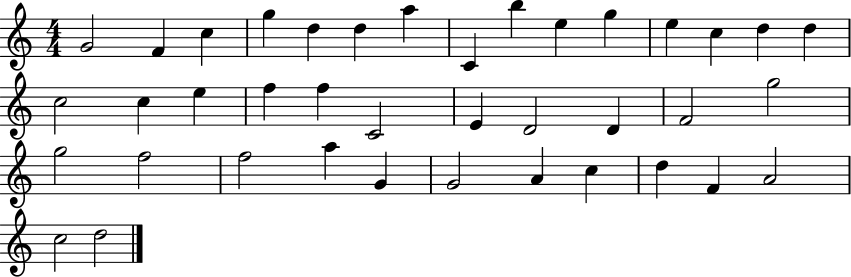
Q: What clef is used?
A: treble